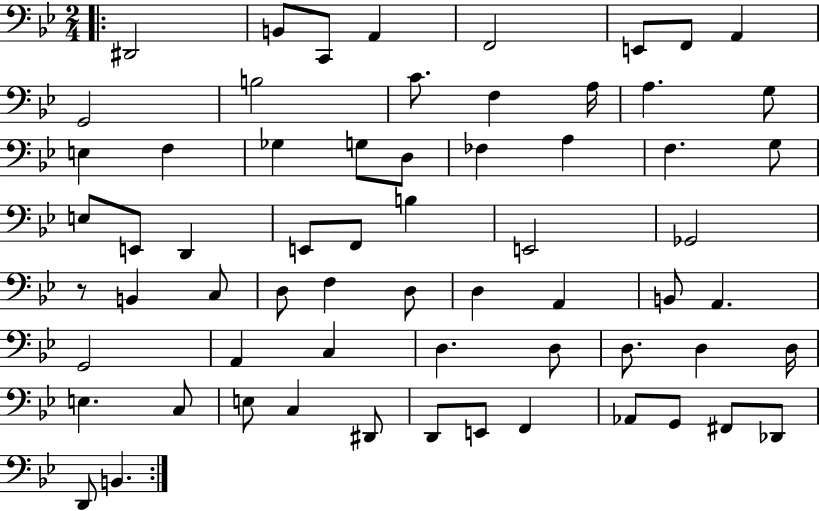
{
  \clef bass
  \numericTimeSignature
  \time 2/4
  \key bes \major
  \repeat volta 2 { \bar ".|:" dis,2 | b,8 c,8 a,4 | f,2 | e,8 f,8 a,4 | \break g,2 | b2 | c'8. f4 a16 | a4. g8 | \break e4 f4 | ges4 g8 d8 | fes4 a4 | f4. g8 | \break e8 e,8 d,4 | e,8 f,8 b4 | e,2 | ges,2 | \break r8 b,4 c8 | d8 f4 d8 | d4 a,4 | b,8 a,4. | \break g,2 | a,4 c4 | d4. d8 | d8. d4 d16 | \break e4. c8 | e8 c4 dis,8 | d,8 e,8 f,4 | aes,8 g,8 fis,8 des,8 | \break d,8 b,4. | }
}